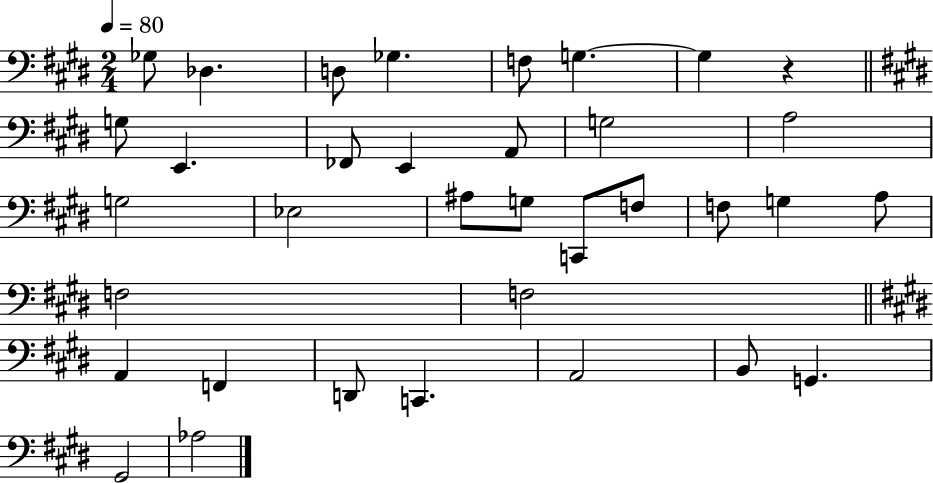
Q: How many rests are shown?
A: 1